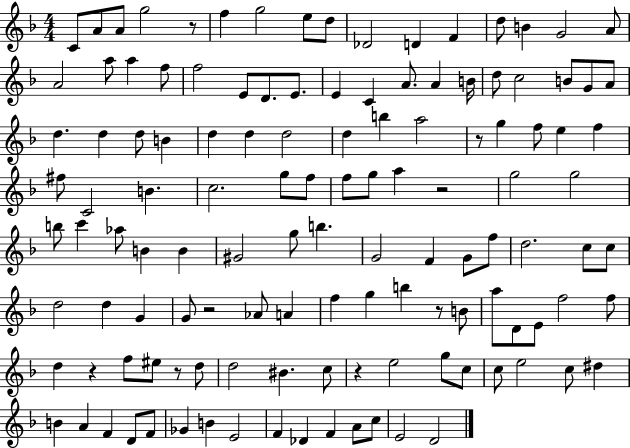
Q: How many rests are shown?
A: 8